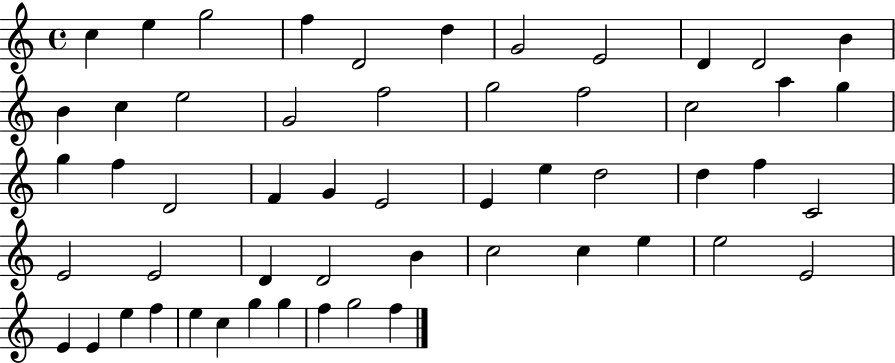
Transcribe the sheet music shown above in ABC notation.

X:1
T:
M:C
L:1/8
K:C
c2 e2 g4 | f2 D4 d2 | G4 E4 | D2 D4 B2 |
B2 c2 e4 | G4 f4 | g4 f4 | c4 a2 g2 |
g2 f2 D4 | F2 G2 E4 | E2 e2 d4 | d2 f2 C4 |
E4 E4 | D2 D4 B2 | c4 c2 e2 | e4 E4 |
E2 E2 e2 f2 | e2 c2 g2 g2 | f2 g4 f2 |]